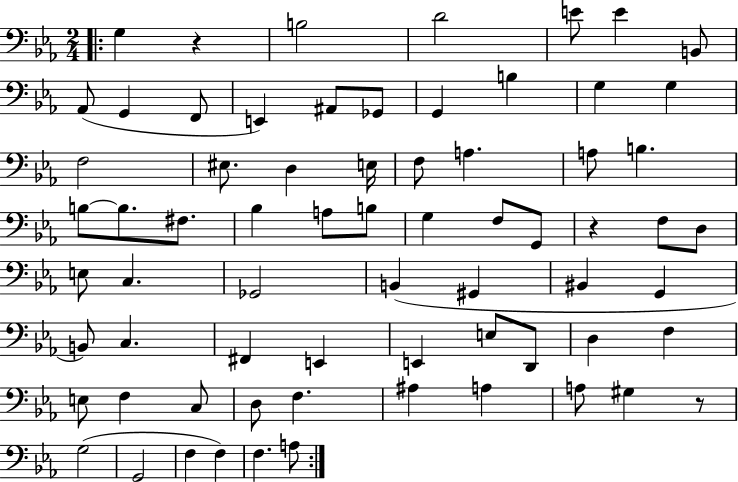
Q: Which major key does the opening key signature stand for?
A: Eb major